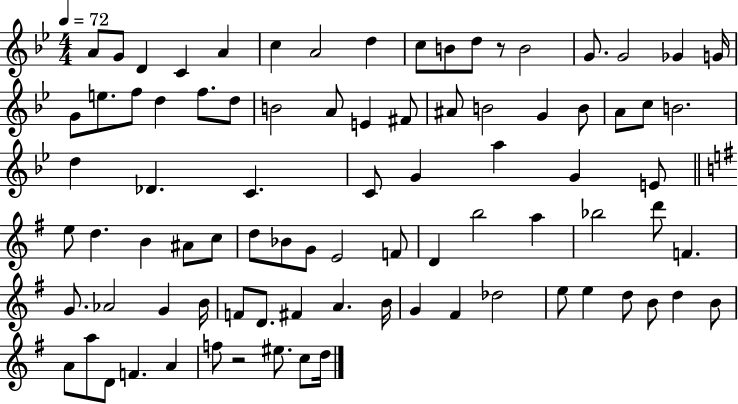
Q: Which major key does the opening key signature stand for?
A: Bb major